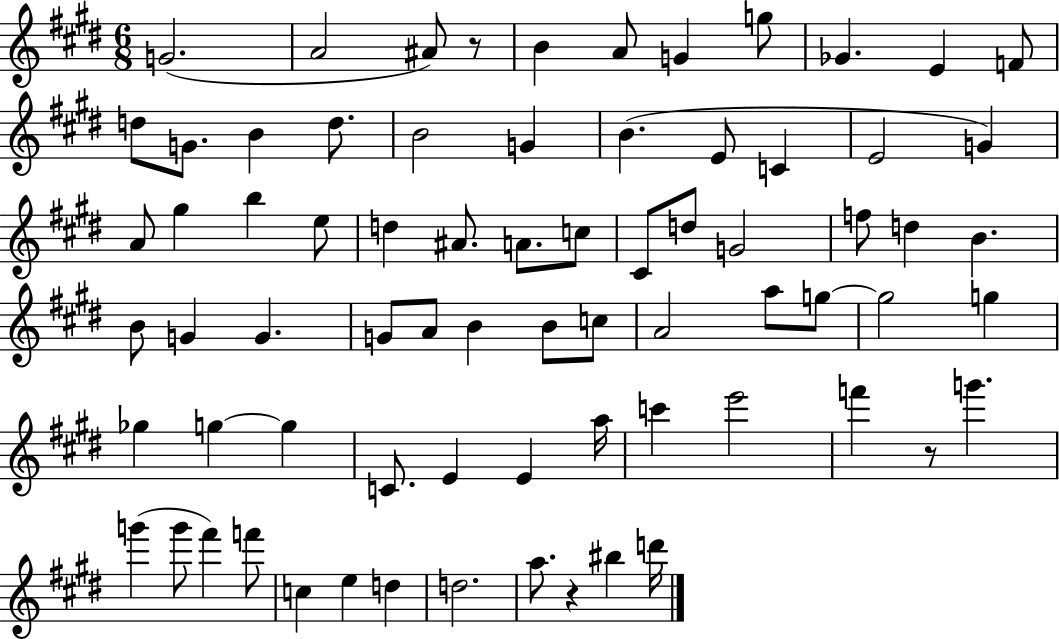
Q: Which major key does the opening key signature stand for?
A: E major